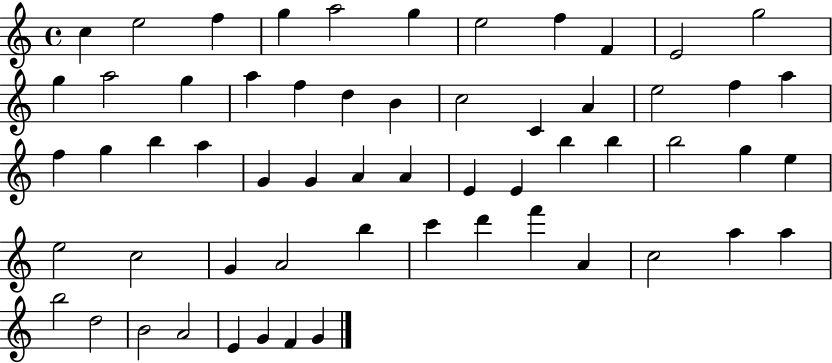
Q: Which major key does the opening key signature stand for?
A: C major